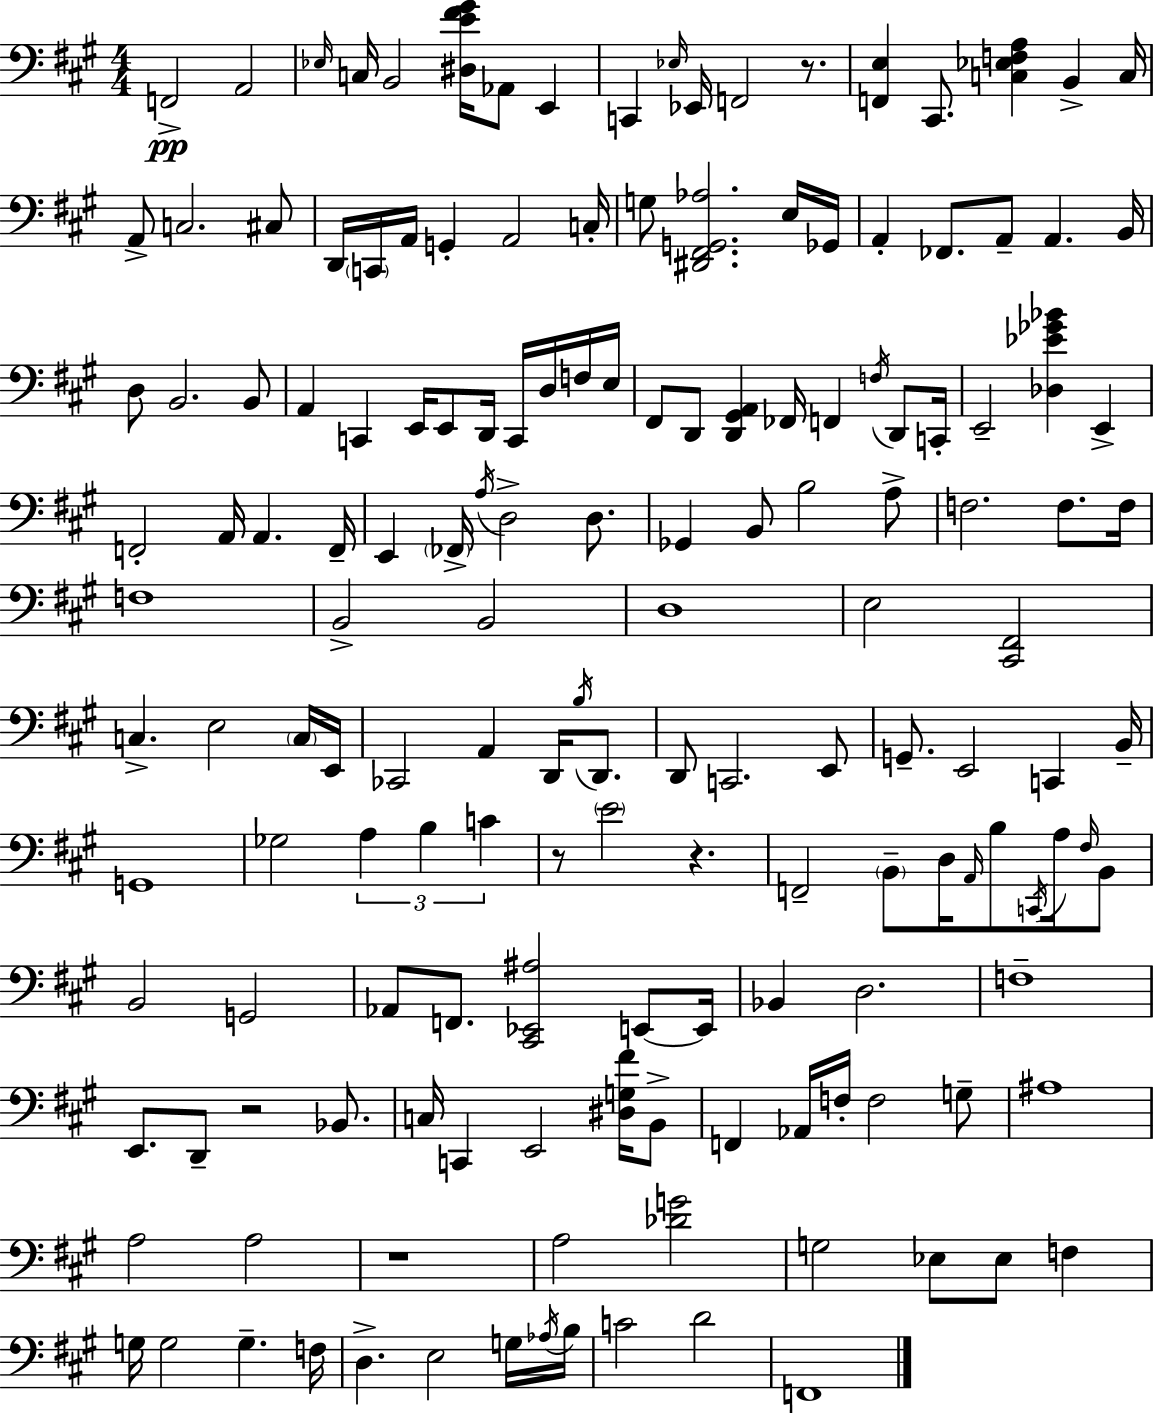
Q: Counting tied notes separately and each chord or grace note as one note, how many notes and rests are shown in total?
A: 160